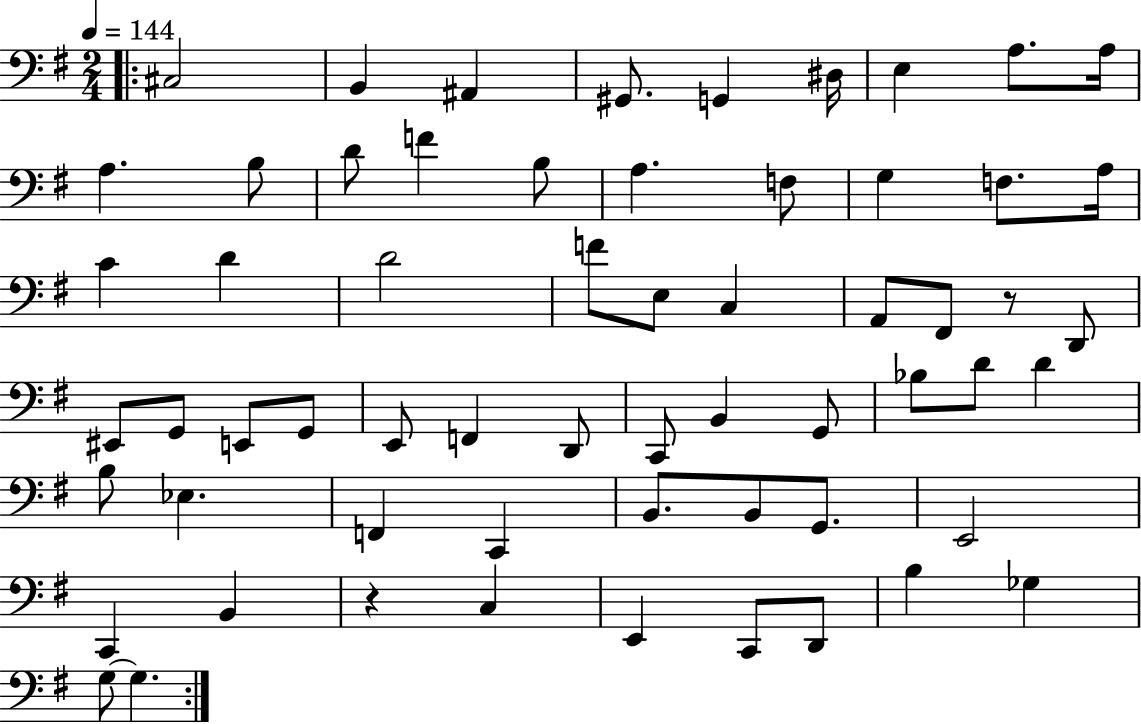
C#3/h B2/q A#2/q G#2/e. G2/q D#3/s E3/q A3/e. A3/s A3/q. B3/e D4/e F4/q B3/e A3/q. F3/e G3/q F3/e. A3/s C4/q D4/q D4/h F4/e E3/e C3/q A2/e F#2/e R/e D2/e E#2/e G2/e E2/e G2/e E2/e F2/q D2/e C2/e B2/q G2/e Bb3/e D4/e D4/q B3/e Eb3/q. F2/q C2/q B2/e. B2/e G2/e. E2/h C2/q B2/q R/q C3/q E2/q C2/e D2/e B3/q Gb3/q G3/e G3/q.